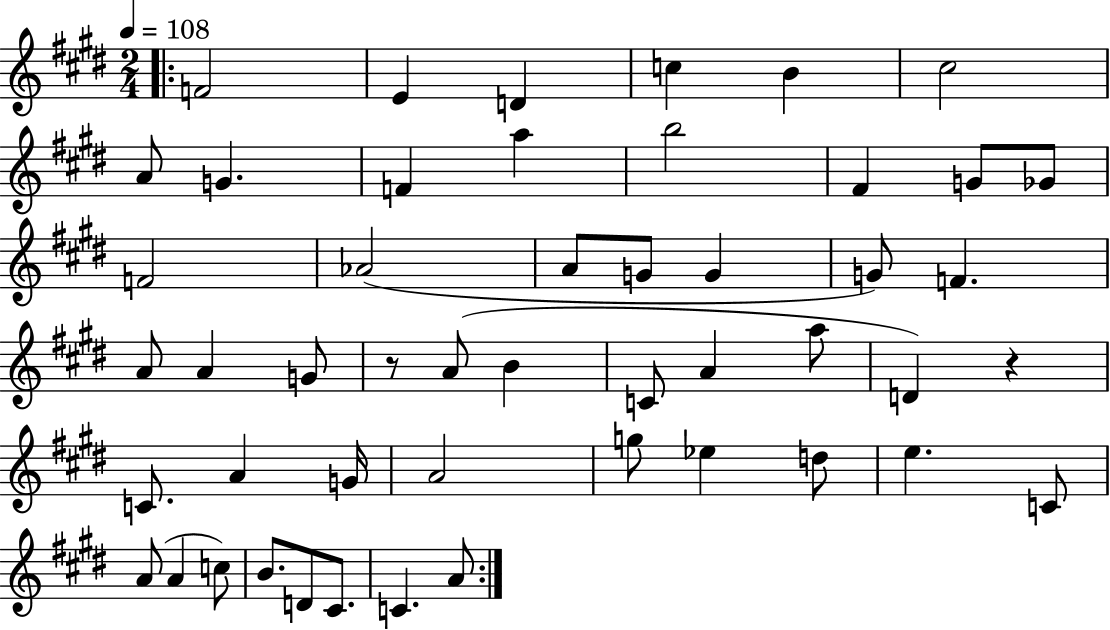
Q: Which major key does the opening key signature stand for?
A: E major